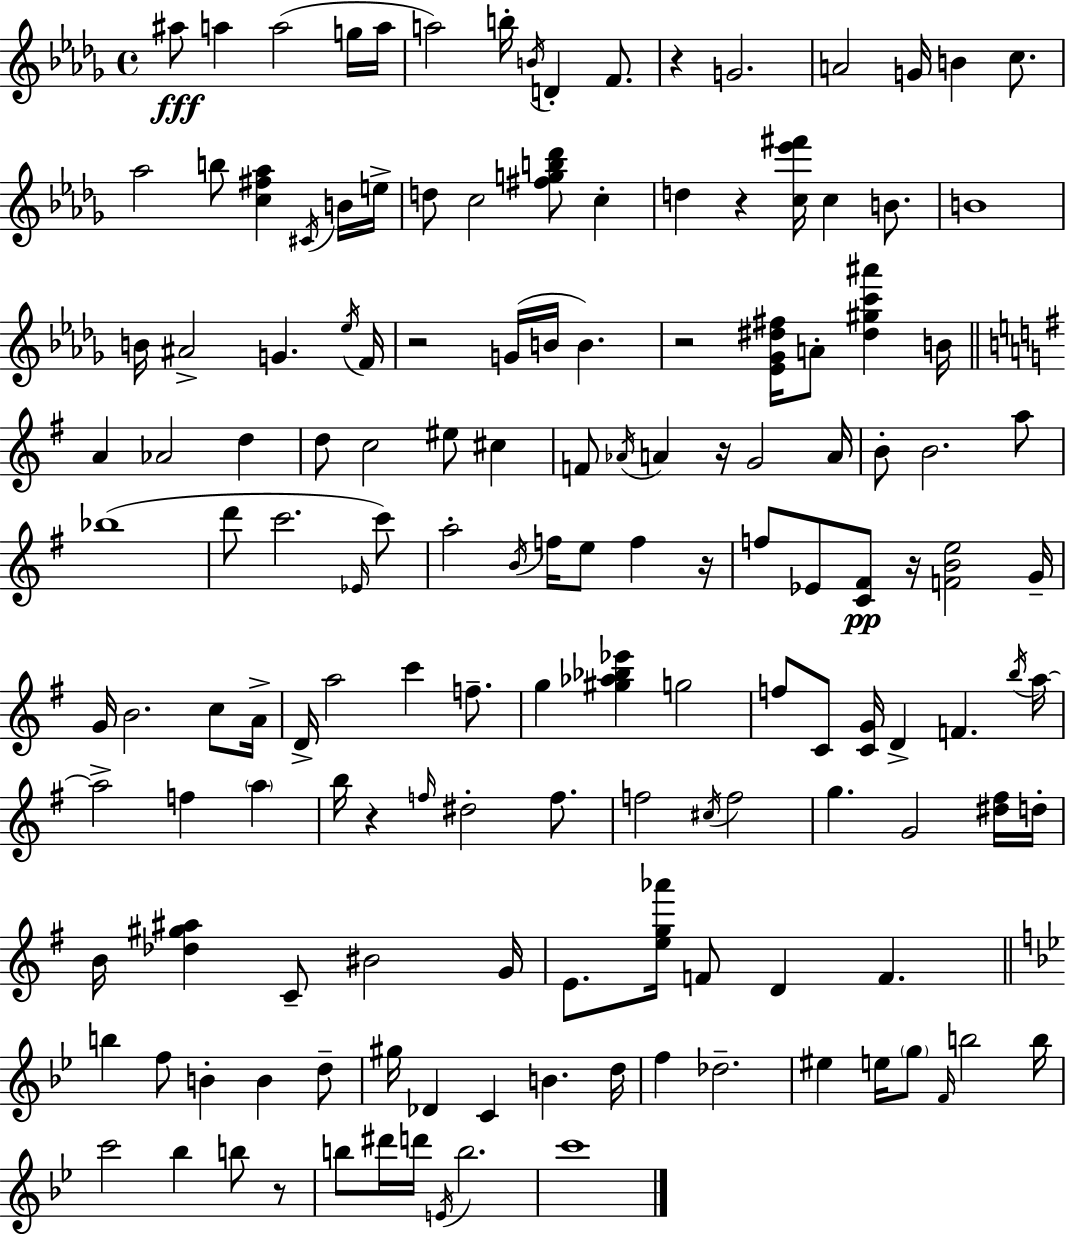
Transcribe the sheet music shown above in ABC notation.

X:1
T:
M:C
L:1/8
K:Bbm
!fff!^a =a2 (=a4 =g/2 =a/2 | =a4) .=b/2 {/=B/2} .=D2 F3/2 | z2 =G6 | =A4 =G/2 =B2 c3/2 |
a4 =b [c^fa]2 {/^C/2} =B/2 !accent!=e/2 | =d c4 [^f=g=b_d'] .c2 | =d2 z2 [ce'^f']/2 c2 =B3/2 | =B8 |
=B/2 !accent!^A4 =G3 {/e/2} F/2 | z4 (=G/2 =B/2 =B3) | z4 [EG^d^f]/2 .=A [^d^gc'^a']2 =B/2 ||
K:G
A2 _A4 d2 | d c4 ^e ^c2 | =F {/_A/2} =A2 z/2 G4 =A/2 | .B B6 a |
(_b8 | d' c'6 {_E/2} c') | .a4 {/B/2} =f/2 e =f2 z/2 | =f _E !pp![C^F] z/2 [=FB=e]4 !tenuto!G/2 |
G/2 B6 c !accent!A/2 | !accent!D/2 a4 c'2 !tenuto!=f3/2 | g2 [^g_a_b_e']2 =g4 | =f C [CG]/2 !accent!D2 =F3 {/b/2} a/2- |
!accent!a4 =f2 a2 | b/2 z2 {=f/2} .^d4 =f3/2 | =f4 {/^c/2} =f4 | g3 G4 [^df]/2 .=d/2 |
B/2 [_d^g^a]2 !tenuto!C ^B4 =G/2 | E3/2 [eg_a']/2 =F D2 =F3 ||
K:Bb
=b2 f .=B2 =B2 !tenuto!d | ^g/2 _D2 C2 =B3 =d/2 | f2 !tenuto!_d6 | ^e2 =e/2 g {F/2} =b4 =b/2 |
c'4 b2 =b z | =b ^d'/2 =d'/2 {/=E/2} =b6 | c'8 |]